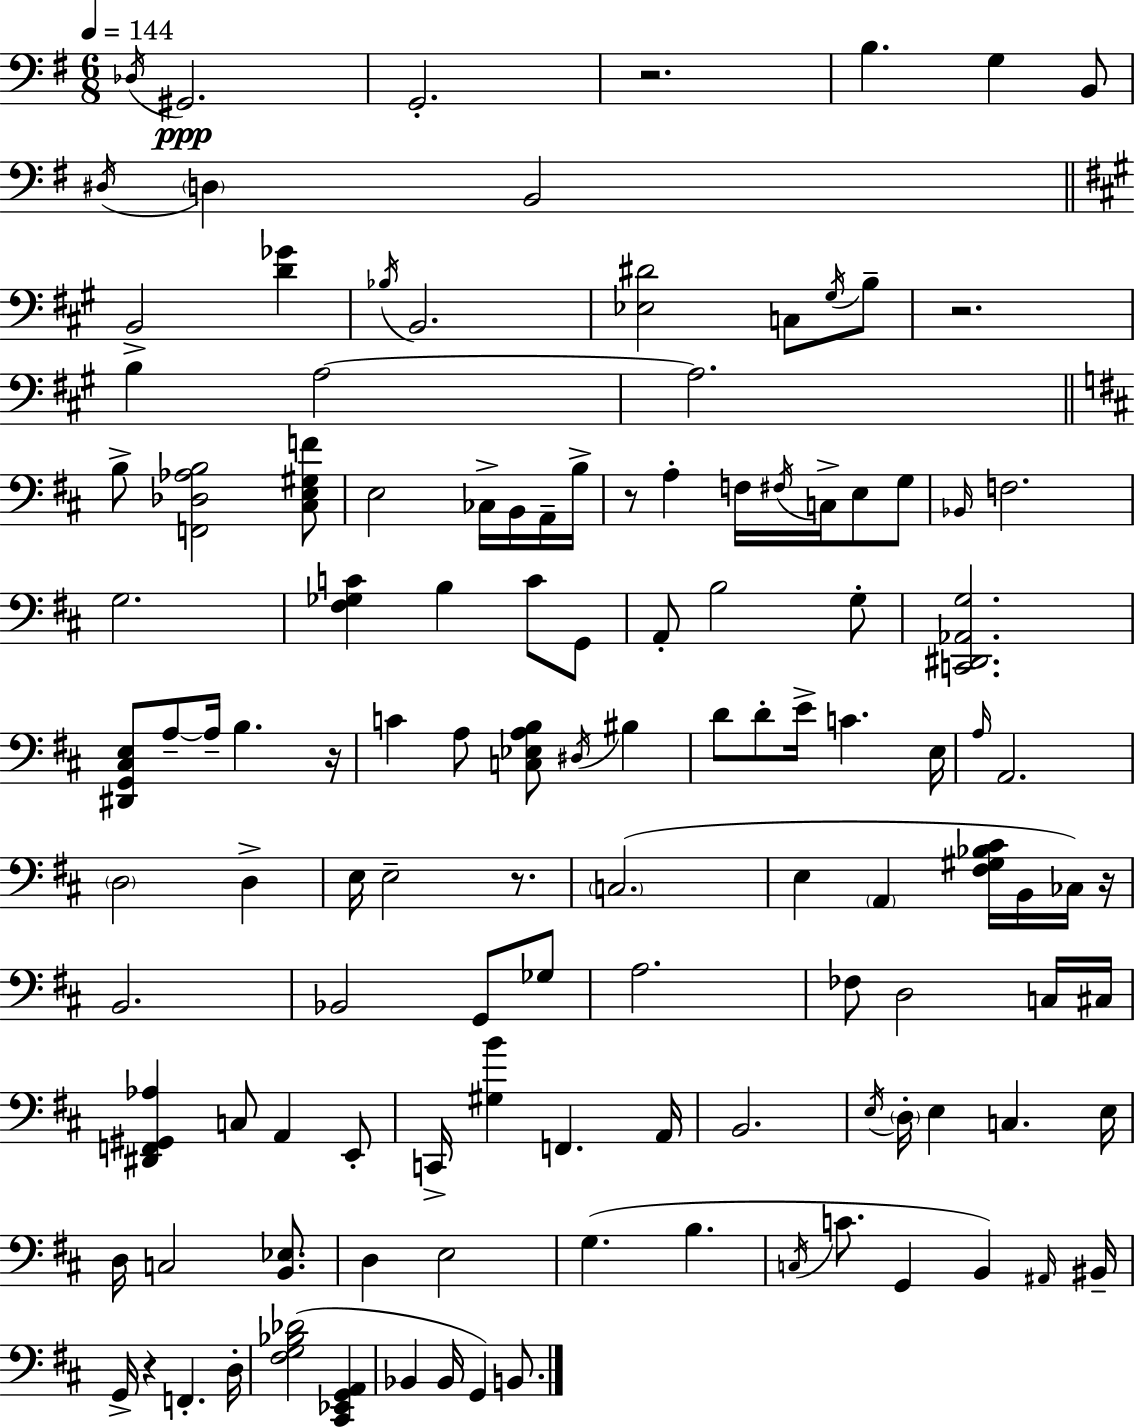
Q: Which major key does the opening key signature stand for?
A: G major